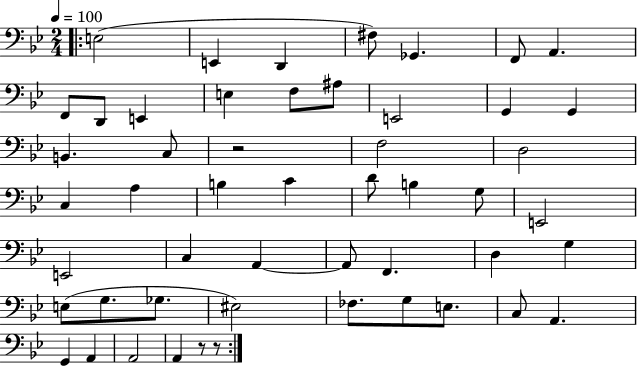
{
  \clef bass
  \numericTimeSignature
  \time 2/4
  \key bes \major
  \tempo 4 = 100
  \repeat volta 2 { \bar ".|:" e2( | e,4 d,4 | fis8) ges,4. | f,8 a,4. | \break f,8 d,8 e,4 | e4 f8 ais8 | e,2 | g,4 g,4 | \break b,4. c8 | r2 | f2 | d2 | \break c4 a4 | b4 c'4 | d'8 b4 g8 | e,2 | \break e,2 | c4 a,4~ | a,8 f,4. | d4 g4 | \break e8( g8. ges8. | eis2) | fes8. g8 e8. | c8 a,4. | \break g,4 a,4 | a,2 | a,4 r8 r8 | }
}